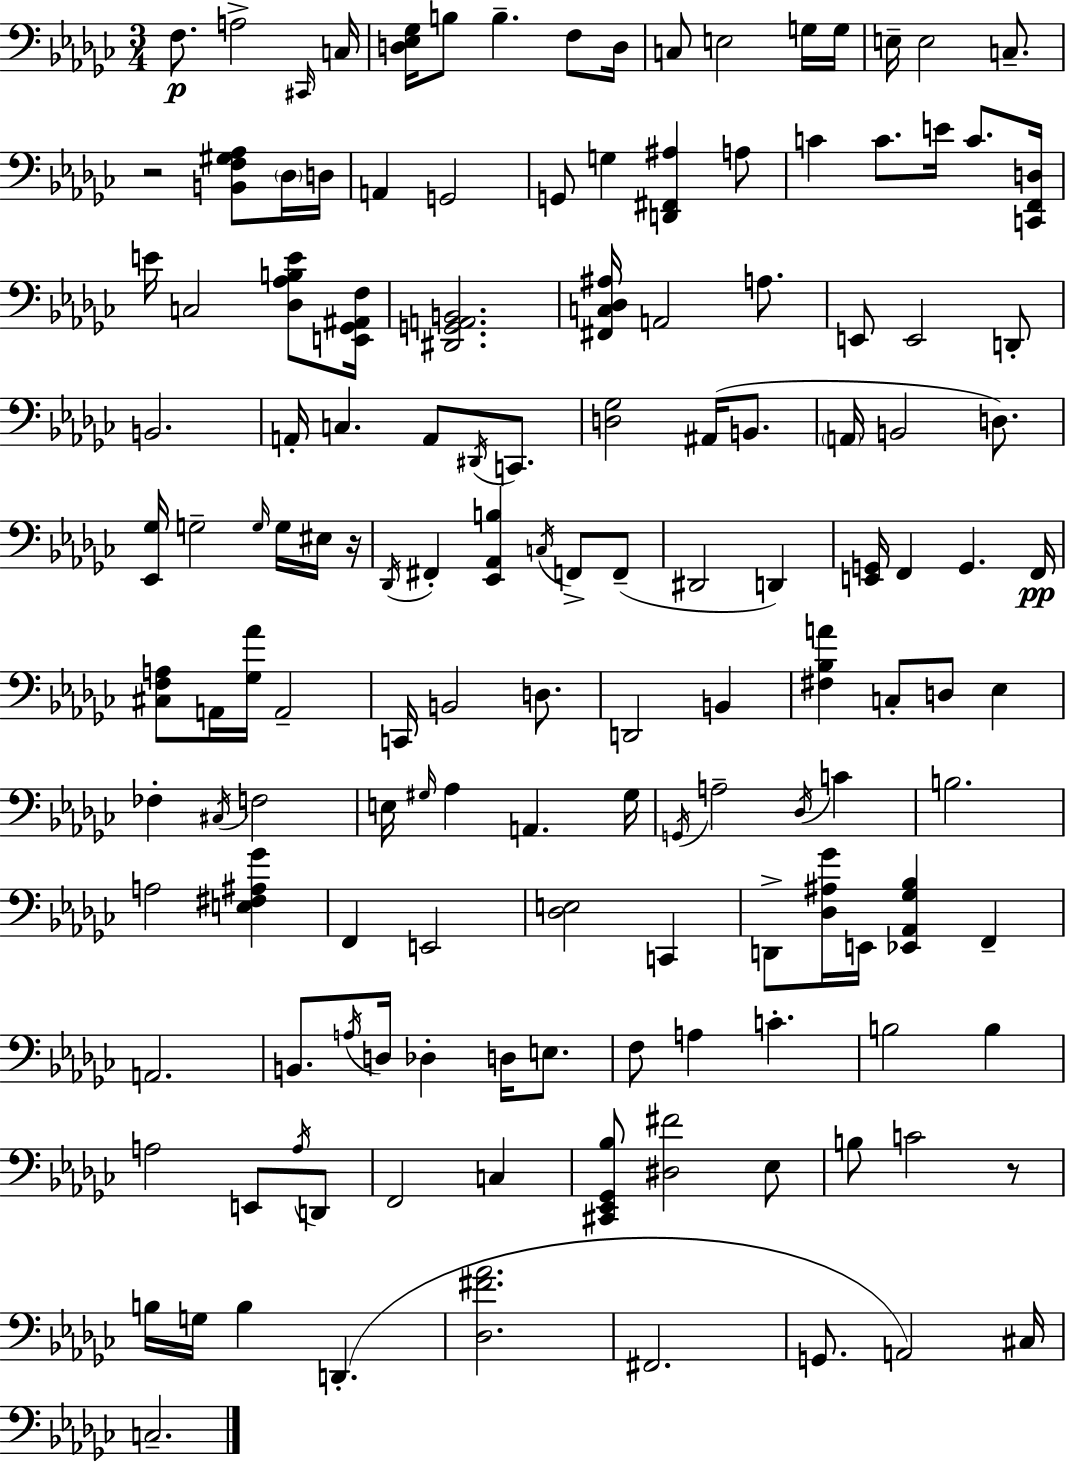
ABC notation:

X:1
T:
M:3/4
L:1/8
K:Ebm clef=bass
!p!F,3/2 !accent!=A,4 {^C,,/2} =C,/2 | [=D,E,G,]/2 =B, !tenuto!=B,3 F, =D,/2 | =C, =E,4 =G,/2 =G,/2 | !tenuto!=E,/2 =E,4 !tenuto!=C,3/2 |
z4 [=B,,F,^G,A,] D,/2 =D,/2 | =A,,2 =G,,4 | =G,, =G,2 [=D,,^F,,^A,]2 =A, | =C2 =C3/2 =E/2 =C3/2 [=C,,F,,=D,]/2 |
=E/2 =C,4 [D,A,=B,=E] [=E,,G,,^A,,F,]/2 | [^D,,=G,,=A,,=B,,]6 | [^F,,=C,D,^A,]/2 =A,,4 =A,3/2 | =E,, =E,,4 .=D,, |
=B,,6 | .=A,,/2 =C,3 =A,, {/^D,,/2} =C,,3/2 | [=D,G,]4 (^A,,/2 =B,,3/2 | =A,,/2 =B,,4 =D,3/2) |
[E,,G,]/2 !tenuto!=G,4 {=G,/2} =G,/2 ^E,/2 z/2 | {/D,,/2} .^F,,2 [E,,A,,=B,]2 {/=C,/2} !accent!=F,, (!tenuto!=F,, | ^D,,4 =D,,2) | [=E,,=G,,]/2 F,,2 =G,,3 !pp!F,,/2 |
[^C,F,=A,] =A,,/2 [G,_A]/2 !tenuto!=A,,4 | =C,,/2 =B,,4 =D,3/2 | =D,,4 =B,,2 | [^F,B,=A]2 .=C, =D, E,2 |
._F,2 {/^C,/2} =F,4 | =E,/2 {^G,/2} A,2 =A,,3 ^G,/2 | {/=G,,/2} !tenuto!=A,4 {/D,/2} =C2 | =B,6 |
=A,4 [=E,^F,^A,G]2 | F,,2 =E,,4 | [D,=E,]4 =C,,2 | !accent!=D,, [_D,^A,G]/2 =E,,/2 [_E,,_A,,G,B,]2 !tenuto!F,,2 |
=A,,6 | =B,,3/2 {/=A,/2} =D,/2 ._D,2 =D,/2 =E,3/2 | F, =A,2 .=C3 | =B,4 =B,2 |
=A,4 =E,, {/=A,/2} =D,, | F,,4 =C,2 | [^C,,E,,G,,B,] [^D,^F]4 E, | =B, =C4 z |
=B,/2 =G,/2 =B,2 (.=D,,3 | [D,^FA]6 | ^F,,6 | =G,,3/2 =A,,4) ^C,/2 |
!tenuto!=C,6 |]